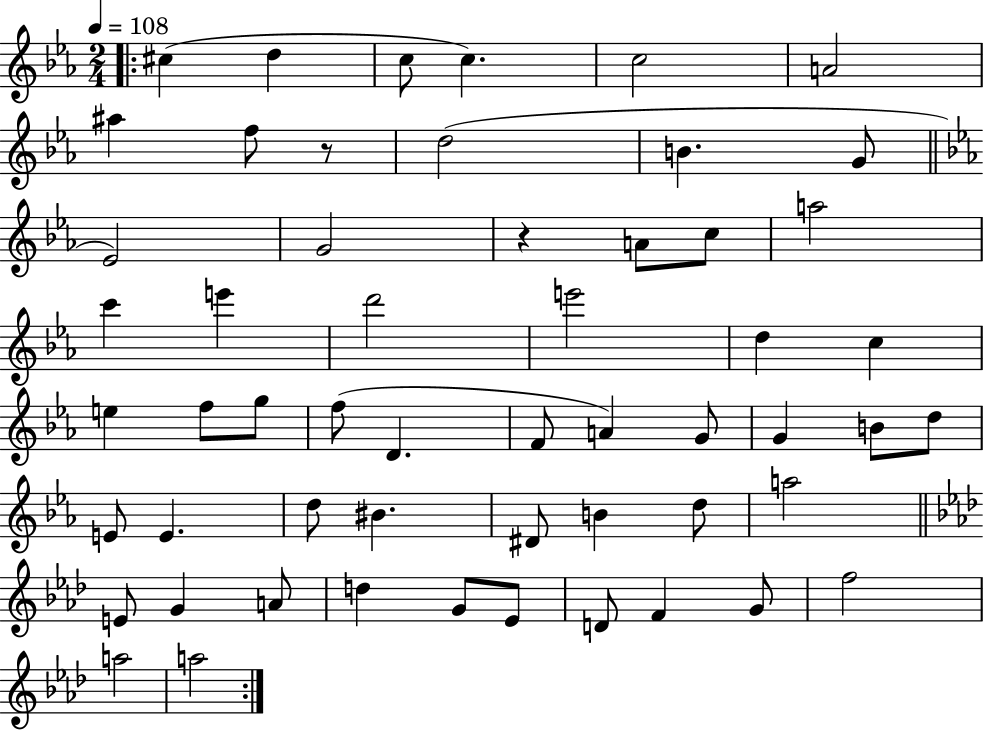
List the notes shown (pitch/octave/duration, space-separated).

C#5/q D5/q C5/e C5/q. C5/h A4/h A#5/q F5/e R/e D5/h B4/q. G4/e Eb4/h G4/h R/q A4/e C5/e A5/h C6/q E6/q D6/h E6/h D5/q C5/q E5/q F5/e G5/e F5/e D4/q. F4/e A4/q G4/e G4/q B4/e D5/e E4/e E4/q. D5/e B#4/q. D#4/e B4/q D5/e A5/h E4/e G4/q A4/e D5/q G4/e Eb4/e D4/e F4/q G4/e F5/h A5/h A5/h